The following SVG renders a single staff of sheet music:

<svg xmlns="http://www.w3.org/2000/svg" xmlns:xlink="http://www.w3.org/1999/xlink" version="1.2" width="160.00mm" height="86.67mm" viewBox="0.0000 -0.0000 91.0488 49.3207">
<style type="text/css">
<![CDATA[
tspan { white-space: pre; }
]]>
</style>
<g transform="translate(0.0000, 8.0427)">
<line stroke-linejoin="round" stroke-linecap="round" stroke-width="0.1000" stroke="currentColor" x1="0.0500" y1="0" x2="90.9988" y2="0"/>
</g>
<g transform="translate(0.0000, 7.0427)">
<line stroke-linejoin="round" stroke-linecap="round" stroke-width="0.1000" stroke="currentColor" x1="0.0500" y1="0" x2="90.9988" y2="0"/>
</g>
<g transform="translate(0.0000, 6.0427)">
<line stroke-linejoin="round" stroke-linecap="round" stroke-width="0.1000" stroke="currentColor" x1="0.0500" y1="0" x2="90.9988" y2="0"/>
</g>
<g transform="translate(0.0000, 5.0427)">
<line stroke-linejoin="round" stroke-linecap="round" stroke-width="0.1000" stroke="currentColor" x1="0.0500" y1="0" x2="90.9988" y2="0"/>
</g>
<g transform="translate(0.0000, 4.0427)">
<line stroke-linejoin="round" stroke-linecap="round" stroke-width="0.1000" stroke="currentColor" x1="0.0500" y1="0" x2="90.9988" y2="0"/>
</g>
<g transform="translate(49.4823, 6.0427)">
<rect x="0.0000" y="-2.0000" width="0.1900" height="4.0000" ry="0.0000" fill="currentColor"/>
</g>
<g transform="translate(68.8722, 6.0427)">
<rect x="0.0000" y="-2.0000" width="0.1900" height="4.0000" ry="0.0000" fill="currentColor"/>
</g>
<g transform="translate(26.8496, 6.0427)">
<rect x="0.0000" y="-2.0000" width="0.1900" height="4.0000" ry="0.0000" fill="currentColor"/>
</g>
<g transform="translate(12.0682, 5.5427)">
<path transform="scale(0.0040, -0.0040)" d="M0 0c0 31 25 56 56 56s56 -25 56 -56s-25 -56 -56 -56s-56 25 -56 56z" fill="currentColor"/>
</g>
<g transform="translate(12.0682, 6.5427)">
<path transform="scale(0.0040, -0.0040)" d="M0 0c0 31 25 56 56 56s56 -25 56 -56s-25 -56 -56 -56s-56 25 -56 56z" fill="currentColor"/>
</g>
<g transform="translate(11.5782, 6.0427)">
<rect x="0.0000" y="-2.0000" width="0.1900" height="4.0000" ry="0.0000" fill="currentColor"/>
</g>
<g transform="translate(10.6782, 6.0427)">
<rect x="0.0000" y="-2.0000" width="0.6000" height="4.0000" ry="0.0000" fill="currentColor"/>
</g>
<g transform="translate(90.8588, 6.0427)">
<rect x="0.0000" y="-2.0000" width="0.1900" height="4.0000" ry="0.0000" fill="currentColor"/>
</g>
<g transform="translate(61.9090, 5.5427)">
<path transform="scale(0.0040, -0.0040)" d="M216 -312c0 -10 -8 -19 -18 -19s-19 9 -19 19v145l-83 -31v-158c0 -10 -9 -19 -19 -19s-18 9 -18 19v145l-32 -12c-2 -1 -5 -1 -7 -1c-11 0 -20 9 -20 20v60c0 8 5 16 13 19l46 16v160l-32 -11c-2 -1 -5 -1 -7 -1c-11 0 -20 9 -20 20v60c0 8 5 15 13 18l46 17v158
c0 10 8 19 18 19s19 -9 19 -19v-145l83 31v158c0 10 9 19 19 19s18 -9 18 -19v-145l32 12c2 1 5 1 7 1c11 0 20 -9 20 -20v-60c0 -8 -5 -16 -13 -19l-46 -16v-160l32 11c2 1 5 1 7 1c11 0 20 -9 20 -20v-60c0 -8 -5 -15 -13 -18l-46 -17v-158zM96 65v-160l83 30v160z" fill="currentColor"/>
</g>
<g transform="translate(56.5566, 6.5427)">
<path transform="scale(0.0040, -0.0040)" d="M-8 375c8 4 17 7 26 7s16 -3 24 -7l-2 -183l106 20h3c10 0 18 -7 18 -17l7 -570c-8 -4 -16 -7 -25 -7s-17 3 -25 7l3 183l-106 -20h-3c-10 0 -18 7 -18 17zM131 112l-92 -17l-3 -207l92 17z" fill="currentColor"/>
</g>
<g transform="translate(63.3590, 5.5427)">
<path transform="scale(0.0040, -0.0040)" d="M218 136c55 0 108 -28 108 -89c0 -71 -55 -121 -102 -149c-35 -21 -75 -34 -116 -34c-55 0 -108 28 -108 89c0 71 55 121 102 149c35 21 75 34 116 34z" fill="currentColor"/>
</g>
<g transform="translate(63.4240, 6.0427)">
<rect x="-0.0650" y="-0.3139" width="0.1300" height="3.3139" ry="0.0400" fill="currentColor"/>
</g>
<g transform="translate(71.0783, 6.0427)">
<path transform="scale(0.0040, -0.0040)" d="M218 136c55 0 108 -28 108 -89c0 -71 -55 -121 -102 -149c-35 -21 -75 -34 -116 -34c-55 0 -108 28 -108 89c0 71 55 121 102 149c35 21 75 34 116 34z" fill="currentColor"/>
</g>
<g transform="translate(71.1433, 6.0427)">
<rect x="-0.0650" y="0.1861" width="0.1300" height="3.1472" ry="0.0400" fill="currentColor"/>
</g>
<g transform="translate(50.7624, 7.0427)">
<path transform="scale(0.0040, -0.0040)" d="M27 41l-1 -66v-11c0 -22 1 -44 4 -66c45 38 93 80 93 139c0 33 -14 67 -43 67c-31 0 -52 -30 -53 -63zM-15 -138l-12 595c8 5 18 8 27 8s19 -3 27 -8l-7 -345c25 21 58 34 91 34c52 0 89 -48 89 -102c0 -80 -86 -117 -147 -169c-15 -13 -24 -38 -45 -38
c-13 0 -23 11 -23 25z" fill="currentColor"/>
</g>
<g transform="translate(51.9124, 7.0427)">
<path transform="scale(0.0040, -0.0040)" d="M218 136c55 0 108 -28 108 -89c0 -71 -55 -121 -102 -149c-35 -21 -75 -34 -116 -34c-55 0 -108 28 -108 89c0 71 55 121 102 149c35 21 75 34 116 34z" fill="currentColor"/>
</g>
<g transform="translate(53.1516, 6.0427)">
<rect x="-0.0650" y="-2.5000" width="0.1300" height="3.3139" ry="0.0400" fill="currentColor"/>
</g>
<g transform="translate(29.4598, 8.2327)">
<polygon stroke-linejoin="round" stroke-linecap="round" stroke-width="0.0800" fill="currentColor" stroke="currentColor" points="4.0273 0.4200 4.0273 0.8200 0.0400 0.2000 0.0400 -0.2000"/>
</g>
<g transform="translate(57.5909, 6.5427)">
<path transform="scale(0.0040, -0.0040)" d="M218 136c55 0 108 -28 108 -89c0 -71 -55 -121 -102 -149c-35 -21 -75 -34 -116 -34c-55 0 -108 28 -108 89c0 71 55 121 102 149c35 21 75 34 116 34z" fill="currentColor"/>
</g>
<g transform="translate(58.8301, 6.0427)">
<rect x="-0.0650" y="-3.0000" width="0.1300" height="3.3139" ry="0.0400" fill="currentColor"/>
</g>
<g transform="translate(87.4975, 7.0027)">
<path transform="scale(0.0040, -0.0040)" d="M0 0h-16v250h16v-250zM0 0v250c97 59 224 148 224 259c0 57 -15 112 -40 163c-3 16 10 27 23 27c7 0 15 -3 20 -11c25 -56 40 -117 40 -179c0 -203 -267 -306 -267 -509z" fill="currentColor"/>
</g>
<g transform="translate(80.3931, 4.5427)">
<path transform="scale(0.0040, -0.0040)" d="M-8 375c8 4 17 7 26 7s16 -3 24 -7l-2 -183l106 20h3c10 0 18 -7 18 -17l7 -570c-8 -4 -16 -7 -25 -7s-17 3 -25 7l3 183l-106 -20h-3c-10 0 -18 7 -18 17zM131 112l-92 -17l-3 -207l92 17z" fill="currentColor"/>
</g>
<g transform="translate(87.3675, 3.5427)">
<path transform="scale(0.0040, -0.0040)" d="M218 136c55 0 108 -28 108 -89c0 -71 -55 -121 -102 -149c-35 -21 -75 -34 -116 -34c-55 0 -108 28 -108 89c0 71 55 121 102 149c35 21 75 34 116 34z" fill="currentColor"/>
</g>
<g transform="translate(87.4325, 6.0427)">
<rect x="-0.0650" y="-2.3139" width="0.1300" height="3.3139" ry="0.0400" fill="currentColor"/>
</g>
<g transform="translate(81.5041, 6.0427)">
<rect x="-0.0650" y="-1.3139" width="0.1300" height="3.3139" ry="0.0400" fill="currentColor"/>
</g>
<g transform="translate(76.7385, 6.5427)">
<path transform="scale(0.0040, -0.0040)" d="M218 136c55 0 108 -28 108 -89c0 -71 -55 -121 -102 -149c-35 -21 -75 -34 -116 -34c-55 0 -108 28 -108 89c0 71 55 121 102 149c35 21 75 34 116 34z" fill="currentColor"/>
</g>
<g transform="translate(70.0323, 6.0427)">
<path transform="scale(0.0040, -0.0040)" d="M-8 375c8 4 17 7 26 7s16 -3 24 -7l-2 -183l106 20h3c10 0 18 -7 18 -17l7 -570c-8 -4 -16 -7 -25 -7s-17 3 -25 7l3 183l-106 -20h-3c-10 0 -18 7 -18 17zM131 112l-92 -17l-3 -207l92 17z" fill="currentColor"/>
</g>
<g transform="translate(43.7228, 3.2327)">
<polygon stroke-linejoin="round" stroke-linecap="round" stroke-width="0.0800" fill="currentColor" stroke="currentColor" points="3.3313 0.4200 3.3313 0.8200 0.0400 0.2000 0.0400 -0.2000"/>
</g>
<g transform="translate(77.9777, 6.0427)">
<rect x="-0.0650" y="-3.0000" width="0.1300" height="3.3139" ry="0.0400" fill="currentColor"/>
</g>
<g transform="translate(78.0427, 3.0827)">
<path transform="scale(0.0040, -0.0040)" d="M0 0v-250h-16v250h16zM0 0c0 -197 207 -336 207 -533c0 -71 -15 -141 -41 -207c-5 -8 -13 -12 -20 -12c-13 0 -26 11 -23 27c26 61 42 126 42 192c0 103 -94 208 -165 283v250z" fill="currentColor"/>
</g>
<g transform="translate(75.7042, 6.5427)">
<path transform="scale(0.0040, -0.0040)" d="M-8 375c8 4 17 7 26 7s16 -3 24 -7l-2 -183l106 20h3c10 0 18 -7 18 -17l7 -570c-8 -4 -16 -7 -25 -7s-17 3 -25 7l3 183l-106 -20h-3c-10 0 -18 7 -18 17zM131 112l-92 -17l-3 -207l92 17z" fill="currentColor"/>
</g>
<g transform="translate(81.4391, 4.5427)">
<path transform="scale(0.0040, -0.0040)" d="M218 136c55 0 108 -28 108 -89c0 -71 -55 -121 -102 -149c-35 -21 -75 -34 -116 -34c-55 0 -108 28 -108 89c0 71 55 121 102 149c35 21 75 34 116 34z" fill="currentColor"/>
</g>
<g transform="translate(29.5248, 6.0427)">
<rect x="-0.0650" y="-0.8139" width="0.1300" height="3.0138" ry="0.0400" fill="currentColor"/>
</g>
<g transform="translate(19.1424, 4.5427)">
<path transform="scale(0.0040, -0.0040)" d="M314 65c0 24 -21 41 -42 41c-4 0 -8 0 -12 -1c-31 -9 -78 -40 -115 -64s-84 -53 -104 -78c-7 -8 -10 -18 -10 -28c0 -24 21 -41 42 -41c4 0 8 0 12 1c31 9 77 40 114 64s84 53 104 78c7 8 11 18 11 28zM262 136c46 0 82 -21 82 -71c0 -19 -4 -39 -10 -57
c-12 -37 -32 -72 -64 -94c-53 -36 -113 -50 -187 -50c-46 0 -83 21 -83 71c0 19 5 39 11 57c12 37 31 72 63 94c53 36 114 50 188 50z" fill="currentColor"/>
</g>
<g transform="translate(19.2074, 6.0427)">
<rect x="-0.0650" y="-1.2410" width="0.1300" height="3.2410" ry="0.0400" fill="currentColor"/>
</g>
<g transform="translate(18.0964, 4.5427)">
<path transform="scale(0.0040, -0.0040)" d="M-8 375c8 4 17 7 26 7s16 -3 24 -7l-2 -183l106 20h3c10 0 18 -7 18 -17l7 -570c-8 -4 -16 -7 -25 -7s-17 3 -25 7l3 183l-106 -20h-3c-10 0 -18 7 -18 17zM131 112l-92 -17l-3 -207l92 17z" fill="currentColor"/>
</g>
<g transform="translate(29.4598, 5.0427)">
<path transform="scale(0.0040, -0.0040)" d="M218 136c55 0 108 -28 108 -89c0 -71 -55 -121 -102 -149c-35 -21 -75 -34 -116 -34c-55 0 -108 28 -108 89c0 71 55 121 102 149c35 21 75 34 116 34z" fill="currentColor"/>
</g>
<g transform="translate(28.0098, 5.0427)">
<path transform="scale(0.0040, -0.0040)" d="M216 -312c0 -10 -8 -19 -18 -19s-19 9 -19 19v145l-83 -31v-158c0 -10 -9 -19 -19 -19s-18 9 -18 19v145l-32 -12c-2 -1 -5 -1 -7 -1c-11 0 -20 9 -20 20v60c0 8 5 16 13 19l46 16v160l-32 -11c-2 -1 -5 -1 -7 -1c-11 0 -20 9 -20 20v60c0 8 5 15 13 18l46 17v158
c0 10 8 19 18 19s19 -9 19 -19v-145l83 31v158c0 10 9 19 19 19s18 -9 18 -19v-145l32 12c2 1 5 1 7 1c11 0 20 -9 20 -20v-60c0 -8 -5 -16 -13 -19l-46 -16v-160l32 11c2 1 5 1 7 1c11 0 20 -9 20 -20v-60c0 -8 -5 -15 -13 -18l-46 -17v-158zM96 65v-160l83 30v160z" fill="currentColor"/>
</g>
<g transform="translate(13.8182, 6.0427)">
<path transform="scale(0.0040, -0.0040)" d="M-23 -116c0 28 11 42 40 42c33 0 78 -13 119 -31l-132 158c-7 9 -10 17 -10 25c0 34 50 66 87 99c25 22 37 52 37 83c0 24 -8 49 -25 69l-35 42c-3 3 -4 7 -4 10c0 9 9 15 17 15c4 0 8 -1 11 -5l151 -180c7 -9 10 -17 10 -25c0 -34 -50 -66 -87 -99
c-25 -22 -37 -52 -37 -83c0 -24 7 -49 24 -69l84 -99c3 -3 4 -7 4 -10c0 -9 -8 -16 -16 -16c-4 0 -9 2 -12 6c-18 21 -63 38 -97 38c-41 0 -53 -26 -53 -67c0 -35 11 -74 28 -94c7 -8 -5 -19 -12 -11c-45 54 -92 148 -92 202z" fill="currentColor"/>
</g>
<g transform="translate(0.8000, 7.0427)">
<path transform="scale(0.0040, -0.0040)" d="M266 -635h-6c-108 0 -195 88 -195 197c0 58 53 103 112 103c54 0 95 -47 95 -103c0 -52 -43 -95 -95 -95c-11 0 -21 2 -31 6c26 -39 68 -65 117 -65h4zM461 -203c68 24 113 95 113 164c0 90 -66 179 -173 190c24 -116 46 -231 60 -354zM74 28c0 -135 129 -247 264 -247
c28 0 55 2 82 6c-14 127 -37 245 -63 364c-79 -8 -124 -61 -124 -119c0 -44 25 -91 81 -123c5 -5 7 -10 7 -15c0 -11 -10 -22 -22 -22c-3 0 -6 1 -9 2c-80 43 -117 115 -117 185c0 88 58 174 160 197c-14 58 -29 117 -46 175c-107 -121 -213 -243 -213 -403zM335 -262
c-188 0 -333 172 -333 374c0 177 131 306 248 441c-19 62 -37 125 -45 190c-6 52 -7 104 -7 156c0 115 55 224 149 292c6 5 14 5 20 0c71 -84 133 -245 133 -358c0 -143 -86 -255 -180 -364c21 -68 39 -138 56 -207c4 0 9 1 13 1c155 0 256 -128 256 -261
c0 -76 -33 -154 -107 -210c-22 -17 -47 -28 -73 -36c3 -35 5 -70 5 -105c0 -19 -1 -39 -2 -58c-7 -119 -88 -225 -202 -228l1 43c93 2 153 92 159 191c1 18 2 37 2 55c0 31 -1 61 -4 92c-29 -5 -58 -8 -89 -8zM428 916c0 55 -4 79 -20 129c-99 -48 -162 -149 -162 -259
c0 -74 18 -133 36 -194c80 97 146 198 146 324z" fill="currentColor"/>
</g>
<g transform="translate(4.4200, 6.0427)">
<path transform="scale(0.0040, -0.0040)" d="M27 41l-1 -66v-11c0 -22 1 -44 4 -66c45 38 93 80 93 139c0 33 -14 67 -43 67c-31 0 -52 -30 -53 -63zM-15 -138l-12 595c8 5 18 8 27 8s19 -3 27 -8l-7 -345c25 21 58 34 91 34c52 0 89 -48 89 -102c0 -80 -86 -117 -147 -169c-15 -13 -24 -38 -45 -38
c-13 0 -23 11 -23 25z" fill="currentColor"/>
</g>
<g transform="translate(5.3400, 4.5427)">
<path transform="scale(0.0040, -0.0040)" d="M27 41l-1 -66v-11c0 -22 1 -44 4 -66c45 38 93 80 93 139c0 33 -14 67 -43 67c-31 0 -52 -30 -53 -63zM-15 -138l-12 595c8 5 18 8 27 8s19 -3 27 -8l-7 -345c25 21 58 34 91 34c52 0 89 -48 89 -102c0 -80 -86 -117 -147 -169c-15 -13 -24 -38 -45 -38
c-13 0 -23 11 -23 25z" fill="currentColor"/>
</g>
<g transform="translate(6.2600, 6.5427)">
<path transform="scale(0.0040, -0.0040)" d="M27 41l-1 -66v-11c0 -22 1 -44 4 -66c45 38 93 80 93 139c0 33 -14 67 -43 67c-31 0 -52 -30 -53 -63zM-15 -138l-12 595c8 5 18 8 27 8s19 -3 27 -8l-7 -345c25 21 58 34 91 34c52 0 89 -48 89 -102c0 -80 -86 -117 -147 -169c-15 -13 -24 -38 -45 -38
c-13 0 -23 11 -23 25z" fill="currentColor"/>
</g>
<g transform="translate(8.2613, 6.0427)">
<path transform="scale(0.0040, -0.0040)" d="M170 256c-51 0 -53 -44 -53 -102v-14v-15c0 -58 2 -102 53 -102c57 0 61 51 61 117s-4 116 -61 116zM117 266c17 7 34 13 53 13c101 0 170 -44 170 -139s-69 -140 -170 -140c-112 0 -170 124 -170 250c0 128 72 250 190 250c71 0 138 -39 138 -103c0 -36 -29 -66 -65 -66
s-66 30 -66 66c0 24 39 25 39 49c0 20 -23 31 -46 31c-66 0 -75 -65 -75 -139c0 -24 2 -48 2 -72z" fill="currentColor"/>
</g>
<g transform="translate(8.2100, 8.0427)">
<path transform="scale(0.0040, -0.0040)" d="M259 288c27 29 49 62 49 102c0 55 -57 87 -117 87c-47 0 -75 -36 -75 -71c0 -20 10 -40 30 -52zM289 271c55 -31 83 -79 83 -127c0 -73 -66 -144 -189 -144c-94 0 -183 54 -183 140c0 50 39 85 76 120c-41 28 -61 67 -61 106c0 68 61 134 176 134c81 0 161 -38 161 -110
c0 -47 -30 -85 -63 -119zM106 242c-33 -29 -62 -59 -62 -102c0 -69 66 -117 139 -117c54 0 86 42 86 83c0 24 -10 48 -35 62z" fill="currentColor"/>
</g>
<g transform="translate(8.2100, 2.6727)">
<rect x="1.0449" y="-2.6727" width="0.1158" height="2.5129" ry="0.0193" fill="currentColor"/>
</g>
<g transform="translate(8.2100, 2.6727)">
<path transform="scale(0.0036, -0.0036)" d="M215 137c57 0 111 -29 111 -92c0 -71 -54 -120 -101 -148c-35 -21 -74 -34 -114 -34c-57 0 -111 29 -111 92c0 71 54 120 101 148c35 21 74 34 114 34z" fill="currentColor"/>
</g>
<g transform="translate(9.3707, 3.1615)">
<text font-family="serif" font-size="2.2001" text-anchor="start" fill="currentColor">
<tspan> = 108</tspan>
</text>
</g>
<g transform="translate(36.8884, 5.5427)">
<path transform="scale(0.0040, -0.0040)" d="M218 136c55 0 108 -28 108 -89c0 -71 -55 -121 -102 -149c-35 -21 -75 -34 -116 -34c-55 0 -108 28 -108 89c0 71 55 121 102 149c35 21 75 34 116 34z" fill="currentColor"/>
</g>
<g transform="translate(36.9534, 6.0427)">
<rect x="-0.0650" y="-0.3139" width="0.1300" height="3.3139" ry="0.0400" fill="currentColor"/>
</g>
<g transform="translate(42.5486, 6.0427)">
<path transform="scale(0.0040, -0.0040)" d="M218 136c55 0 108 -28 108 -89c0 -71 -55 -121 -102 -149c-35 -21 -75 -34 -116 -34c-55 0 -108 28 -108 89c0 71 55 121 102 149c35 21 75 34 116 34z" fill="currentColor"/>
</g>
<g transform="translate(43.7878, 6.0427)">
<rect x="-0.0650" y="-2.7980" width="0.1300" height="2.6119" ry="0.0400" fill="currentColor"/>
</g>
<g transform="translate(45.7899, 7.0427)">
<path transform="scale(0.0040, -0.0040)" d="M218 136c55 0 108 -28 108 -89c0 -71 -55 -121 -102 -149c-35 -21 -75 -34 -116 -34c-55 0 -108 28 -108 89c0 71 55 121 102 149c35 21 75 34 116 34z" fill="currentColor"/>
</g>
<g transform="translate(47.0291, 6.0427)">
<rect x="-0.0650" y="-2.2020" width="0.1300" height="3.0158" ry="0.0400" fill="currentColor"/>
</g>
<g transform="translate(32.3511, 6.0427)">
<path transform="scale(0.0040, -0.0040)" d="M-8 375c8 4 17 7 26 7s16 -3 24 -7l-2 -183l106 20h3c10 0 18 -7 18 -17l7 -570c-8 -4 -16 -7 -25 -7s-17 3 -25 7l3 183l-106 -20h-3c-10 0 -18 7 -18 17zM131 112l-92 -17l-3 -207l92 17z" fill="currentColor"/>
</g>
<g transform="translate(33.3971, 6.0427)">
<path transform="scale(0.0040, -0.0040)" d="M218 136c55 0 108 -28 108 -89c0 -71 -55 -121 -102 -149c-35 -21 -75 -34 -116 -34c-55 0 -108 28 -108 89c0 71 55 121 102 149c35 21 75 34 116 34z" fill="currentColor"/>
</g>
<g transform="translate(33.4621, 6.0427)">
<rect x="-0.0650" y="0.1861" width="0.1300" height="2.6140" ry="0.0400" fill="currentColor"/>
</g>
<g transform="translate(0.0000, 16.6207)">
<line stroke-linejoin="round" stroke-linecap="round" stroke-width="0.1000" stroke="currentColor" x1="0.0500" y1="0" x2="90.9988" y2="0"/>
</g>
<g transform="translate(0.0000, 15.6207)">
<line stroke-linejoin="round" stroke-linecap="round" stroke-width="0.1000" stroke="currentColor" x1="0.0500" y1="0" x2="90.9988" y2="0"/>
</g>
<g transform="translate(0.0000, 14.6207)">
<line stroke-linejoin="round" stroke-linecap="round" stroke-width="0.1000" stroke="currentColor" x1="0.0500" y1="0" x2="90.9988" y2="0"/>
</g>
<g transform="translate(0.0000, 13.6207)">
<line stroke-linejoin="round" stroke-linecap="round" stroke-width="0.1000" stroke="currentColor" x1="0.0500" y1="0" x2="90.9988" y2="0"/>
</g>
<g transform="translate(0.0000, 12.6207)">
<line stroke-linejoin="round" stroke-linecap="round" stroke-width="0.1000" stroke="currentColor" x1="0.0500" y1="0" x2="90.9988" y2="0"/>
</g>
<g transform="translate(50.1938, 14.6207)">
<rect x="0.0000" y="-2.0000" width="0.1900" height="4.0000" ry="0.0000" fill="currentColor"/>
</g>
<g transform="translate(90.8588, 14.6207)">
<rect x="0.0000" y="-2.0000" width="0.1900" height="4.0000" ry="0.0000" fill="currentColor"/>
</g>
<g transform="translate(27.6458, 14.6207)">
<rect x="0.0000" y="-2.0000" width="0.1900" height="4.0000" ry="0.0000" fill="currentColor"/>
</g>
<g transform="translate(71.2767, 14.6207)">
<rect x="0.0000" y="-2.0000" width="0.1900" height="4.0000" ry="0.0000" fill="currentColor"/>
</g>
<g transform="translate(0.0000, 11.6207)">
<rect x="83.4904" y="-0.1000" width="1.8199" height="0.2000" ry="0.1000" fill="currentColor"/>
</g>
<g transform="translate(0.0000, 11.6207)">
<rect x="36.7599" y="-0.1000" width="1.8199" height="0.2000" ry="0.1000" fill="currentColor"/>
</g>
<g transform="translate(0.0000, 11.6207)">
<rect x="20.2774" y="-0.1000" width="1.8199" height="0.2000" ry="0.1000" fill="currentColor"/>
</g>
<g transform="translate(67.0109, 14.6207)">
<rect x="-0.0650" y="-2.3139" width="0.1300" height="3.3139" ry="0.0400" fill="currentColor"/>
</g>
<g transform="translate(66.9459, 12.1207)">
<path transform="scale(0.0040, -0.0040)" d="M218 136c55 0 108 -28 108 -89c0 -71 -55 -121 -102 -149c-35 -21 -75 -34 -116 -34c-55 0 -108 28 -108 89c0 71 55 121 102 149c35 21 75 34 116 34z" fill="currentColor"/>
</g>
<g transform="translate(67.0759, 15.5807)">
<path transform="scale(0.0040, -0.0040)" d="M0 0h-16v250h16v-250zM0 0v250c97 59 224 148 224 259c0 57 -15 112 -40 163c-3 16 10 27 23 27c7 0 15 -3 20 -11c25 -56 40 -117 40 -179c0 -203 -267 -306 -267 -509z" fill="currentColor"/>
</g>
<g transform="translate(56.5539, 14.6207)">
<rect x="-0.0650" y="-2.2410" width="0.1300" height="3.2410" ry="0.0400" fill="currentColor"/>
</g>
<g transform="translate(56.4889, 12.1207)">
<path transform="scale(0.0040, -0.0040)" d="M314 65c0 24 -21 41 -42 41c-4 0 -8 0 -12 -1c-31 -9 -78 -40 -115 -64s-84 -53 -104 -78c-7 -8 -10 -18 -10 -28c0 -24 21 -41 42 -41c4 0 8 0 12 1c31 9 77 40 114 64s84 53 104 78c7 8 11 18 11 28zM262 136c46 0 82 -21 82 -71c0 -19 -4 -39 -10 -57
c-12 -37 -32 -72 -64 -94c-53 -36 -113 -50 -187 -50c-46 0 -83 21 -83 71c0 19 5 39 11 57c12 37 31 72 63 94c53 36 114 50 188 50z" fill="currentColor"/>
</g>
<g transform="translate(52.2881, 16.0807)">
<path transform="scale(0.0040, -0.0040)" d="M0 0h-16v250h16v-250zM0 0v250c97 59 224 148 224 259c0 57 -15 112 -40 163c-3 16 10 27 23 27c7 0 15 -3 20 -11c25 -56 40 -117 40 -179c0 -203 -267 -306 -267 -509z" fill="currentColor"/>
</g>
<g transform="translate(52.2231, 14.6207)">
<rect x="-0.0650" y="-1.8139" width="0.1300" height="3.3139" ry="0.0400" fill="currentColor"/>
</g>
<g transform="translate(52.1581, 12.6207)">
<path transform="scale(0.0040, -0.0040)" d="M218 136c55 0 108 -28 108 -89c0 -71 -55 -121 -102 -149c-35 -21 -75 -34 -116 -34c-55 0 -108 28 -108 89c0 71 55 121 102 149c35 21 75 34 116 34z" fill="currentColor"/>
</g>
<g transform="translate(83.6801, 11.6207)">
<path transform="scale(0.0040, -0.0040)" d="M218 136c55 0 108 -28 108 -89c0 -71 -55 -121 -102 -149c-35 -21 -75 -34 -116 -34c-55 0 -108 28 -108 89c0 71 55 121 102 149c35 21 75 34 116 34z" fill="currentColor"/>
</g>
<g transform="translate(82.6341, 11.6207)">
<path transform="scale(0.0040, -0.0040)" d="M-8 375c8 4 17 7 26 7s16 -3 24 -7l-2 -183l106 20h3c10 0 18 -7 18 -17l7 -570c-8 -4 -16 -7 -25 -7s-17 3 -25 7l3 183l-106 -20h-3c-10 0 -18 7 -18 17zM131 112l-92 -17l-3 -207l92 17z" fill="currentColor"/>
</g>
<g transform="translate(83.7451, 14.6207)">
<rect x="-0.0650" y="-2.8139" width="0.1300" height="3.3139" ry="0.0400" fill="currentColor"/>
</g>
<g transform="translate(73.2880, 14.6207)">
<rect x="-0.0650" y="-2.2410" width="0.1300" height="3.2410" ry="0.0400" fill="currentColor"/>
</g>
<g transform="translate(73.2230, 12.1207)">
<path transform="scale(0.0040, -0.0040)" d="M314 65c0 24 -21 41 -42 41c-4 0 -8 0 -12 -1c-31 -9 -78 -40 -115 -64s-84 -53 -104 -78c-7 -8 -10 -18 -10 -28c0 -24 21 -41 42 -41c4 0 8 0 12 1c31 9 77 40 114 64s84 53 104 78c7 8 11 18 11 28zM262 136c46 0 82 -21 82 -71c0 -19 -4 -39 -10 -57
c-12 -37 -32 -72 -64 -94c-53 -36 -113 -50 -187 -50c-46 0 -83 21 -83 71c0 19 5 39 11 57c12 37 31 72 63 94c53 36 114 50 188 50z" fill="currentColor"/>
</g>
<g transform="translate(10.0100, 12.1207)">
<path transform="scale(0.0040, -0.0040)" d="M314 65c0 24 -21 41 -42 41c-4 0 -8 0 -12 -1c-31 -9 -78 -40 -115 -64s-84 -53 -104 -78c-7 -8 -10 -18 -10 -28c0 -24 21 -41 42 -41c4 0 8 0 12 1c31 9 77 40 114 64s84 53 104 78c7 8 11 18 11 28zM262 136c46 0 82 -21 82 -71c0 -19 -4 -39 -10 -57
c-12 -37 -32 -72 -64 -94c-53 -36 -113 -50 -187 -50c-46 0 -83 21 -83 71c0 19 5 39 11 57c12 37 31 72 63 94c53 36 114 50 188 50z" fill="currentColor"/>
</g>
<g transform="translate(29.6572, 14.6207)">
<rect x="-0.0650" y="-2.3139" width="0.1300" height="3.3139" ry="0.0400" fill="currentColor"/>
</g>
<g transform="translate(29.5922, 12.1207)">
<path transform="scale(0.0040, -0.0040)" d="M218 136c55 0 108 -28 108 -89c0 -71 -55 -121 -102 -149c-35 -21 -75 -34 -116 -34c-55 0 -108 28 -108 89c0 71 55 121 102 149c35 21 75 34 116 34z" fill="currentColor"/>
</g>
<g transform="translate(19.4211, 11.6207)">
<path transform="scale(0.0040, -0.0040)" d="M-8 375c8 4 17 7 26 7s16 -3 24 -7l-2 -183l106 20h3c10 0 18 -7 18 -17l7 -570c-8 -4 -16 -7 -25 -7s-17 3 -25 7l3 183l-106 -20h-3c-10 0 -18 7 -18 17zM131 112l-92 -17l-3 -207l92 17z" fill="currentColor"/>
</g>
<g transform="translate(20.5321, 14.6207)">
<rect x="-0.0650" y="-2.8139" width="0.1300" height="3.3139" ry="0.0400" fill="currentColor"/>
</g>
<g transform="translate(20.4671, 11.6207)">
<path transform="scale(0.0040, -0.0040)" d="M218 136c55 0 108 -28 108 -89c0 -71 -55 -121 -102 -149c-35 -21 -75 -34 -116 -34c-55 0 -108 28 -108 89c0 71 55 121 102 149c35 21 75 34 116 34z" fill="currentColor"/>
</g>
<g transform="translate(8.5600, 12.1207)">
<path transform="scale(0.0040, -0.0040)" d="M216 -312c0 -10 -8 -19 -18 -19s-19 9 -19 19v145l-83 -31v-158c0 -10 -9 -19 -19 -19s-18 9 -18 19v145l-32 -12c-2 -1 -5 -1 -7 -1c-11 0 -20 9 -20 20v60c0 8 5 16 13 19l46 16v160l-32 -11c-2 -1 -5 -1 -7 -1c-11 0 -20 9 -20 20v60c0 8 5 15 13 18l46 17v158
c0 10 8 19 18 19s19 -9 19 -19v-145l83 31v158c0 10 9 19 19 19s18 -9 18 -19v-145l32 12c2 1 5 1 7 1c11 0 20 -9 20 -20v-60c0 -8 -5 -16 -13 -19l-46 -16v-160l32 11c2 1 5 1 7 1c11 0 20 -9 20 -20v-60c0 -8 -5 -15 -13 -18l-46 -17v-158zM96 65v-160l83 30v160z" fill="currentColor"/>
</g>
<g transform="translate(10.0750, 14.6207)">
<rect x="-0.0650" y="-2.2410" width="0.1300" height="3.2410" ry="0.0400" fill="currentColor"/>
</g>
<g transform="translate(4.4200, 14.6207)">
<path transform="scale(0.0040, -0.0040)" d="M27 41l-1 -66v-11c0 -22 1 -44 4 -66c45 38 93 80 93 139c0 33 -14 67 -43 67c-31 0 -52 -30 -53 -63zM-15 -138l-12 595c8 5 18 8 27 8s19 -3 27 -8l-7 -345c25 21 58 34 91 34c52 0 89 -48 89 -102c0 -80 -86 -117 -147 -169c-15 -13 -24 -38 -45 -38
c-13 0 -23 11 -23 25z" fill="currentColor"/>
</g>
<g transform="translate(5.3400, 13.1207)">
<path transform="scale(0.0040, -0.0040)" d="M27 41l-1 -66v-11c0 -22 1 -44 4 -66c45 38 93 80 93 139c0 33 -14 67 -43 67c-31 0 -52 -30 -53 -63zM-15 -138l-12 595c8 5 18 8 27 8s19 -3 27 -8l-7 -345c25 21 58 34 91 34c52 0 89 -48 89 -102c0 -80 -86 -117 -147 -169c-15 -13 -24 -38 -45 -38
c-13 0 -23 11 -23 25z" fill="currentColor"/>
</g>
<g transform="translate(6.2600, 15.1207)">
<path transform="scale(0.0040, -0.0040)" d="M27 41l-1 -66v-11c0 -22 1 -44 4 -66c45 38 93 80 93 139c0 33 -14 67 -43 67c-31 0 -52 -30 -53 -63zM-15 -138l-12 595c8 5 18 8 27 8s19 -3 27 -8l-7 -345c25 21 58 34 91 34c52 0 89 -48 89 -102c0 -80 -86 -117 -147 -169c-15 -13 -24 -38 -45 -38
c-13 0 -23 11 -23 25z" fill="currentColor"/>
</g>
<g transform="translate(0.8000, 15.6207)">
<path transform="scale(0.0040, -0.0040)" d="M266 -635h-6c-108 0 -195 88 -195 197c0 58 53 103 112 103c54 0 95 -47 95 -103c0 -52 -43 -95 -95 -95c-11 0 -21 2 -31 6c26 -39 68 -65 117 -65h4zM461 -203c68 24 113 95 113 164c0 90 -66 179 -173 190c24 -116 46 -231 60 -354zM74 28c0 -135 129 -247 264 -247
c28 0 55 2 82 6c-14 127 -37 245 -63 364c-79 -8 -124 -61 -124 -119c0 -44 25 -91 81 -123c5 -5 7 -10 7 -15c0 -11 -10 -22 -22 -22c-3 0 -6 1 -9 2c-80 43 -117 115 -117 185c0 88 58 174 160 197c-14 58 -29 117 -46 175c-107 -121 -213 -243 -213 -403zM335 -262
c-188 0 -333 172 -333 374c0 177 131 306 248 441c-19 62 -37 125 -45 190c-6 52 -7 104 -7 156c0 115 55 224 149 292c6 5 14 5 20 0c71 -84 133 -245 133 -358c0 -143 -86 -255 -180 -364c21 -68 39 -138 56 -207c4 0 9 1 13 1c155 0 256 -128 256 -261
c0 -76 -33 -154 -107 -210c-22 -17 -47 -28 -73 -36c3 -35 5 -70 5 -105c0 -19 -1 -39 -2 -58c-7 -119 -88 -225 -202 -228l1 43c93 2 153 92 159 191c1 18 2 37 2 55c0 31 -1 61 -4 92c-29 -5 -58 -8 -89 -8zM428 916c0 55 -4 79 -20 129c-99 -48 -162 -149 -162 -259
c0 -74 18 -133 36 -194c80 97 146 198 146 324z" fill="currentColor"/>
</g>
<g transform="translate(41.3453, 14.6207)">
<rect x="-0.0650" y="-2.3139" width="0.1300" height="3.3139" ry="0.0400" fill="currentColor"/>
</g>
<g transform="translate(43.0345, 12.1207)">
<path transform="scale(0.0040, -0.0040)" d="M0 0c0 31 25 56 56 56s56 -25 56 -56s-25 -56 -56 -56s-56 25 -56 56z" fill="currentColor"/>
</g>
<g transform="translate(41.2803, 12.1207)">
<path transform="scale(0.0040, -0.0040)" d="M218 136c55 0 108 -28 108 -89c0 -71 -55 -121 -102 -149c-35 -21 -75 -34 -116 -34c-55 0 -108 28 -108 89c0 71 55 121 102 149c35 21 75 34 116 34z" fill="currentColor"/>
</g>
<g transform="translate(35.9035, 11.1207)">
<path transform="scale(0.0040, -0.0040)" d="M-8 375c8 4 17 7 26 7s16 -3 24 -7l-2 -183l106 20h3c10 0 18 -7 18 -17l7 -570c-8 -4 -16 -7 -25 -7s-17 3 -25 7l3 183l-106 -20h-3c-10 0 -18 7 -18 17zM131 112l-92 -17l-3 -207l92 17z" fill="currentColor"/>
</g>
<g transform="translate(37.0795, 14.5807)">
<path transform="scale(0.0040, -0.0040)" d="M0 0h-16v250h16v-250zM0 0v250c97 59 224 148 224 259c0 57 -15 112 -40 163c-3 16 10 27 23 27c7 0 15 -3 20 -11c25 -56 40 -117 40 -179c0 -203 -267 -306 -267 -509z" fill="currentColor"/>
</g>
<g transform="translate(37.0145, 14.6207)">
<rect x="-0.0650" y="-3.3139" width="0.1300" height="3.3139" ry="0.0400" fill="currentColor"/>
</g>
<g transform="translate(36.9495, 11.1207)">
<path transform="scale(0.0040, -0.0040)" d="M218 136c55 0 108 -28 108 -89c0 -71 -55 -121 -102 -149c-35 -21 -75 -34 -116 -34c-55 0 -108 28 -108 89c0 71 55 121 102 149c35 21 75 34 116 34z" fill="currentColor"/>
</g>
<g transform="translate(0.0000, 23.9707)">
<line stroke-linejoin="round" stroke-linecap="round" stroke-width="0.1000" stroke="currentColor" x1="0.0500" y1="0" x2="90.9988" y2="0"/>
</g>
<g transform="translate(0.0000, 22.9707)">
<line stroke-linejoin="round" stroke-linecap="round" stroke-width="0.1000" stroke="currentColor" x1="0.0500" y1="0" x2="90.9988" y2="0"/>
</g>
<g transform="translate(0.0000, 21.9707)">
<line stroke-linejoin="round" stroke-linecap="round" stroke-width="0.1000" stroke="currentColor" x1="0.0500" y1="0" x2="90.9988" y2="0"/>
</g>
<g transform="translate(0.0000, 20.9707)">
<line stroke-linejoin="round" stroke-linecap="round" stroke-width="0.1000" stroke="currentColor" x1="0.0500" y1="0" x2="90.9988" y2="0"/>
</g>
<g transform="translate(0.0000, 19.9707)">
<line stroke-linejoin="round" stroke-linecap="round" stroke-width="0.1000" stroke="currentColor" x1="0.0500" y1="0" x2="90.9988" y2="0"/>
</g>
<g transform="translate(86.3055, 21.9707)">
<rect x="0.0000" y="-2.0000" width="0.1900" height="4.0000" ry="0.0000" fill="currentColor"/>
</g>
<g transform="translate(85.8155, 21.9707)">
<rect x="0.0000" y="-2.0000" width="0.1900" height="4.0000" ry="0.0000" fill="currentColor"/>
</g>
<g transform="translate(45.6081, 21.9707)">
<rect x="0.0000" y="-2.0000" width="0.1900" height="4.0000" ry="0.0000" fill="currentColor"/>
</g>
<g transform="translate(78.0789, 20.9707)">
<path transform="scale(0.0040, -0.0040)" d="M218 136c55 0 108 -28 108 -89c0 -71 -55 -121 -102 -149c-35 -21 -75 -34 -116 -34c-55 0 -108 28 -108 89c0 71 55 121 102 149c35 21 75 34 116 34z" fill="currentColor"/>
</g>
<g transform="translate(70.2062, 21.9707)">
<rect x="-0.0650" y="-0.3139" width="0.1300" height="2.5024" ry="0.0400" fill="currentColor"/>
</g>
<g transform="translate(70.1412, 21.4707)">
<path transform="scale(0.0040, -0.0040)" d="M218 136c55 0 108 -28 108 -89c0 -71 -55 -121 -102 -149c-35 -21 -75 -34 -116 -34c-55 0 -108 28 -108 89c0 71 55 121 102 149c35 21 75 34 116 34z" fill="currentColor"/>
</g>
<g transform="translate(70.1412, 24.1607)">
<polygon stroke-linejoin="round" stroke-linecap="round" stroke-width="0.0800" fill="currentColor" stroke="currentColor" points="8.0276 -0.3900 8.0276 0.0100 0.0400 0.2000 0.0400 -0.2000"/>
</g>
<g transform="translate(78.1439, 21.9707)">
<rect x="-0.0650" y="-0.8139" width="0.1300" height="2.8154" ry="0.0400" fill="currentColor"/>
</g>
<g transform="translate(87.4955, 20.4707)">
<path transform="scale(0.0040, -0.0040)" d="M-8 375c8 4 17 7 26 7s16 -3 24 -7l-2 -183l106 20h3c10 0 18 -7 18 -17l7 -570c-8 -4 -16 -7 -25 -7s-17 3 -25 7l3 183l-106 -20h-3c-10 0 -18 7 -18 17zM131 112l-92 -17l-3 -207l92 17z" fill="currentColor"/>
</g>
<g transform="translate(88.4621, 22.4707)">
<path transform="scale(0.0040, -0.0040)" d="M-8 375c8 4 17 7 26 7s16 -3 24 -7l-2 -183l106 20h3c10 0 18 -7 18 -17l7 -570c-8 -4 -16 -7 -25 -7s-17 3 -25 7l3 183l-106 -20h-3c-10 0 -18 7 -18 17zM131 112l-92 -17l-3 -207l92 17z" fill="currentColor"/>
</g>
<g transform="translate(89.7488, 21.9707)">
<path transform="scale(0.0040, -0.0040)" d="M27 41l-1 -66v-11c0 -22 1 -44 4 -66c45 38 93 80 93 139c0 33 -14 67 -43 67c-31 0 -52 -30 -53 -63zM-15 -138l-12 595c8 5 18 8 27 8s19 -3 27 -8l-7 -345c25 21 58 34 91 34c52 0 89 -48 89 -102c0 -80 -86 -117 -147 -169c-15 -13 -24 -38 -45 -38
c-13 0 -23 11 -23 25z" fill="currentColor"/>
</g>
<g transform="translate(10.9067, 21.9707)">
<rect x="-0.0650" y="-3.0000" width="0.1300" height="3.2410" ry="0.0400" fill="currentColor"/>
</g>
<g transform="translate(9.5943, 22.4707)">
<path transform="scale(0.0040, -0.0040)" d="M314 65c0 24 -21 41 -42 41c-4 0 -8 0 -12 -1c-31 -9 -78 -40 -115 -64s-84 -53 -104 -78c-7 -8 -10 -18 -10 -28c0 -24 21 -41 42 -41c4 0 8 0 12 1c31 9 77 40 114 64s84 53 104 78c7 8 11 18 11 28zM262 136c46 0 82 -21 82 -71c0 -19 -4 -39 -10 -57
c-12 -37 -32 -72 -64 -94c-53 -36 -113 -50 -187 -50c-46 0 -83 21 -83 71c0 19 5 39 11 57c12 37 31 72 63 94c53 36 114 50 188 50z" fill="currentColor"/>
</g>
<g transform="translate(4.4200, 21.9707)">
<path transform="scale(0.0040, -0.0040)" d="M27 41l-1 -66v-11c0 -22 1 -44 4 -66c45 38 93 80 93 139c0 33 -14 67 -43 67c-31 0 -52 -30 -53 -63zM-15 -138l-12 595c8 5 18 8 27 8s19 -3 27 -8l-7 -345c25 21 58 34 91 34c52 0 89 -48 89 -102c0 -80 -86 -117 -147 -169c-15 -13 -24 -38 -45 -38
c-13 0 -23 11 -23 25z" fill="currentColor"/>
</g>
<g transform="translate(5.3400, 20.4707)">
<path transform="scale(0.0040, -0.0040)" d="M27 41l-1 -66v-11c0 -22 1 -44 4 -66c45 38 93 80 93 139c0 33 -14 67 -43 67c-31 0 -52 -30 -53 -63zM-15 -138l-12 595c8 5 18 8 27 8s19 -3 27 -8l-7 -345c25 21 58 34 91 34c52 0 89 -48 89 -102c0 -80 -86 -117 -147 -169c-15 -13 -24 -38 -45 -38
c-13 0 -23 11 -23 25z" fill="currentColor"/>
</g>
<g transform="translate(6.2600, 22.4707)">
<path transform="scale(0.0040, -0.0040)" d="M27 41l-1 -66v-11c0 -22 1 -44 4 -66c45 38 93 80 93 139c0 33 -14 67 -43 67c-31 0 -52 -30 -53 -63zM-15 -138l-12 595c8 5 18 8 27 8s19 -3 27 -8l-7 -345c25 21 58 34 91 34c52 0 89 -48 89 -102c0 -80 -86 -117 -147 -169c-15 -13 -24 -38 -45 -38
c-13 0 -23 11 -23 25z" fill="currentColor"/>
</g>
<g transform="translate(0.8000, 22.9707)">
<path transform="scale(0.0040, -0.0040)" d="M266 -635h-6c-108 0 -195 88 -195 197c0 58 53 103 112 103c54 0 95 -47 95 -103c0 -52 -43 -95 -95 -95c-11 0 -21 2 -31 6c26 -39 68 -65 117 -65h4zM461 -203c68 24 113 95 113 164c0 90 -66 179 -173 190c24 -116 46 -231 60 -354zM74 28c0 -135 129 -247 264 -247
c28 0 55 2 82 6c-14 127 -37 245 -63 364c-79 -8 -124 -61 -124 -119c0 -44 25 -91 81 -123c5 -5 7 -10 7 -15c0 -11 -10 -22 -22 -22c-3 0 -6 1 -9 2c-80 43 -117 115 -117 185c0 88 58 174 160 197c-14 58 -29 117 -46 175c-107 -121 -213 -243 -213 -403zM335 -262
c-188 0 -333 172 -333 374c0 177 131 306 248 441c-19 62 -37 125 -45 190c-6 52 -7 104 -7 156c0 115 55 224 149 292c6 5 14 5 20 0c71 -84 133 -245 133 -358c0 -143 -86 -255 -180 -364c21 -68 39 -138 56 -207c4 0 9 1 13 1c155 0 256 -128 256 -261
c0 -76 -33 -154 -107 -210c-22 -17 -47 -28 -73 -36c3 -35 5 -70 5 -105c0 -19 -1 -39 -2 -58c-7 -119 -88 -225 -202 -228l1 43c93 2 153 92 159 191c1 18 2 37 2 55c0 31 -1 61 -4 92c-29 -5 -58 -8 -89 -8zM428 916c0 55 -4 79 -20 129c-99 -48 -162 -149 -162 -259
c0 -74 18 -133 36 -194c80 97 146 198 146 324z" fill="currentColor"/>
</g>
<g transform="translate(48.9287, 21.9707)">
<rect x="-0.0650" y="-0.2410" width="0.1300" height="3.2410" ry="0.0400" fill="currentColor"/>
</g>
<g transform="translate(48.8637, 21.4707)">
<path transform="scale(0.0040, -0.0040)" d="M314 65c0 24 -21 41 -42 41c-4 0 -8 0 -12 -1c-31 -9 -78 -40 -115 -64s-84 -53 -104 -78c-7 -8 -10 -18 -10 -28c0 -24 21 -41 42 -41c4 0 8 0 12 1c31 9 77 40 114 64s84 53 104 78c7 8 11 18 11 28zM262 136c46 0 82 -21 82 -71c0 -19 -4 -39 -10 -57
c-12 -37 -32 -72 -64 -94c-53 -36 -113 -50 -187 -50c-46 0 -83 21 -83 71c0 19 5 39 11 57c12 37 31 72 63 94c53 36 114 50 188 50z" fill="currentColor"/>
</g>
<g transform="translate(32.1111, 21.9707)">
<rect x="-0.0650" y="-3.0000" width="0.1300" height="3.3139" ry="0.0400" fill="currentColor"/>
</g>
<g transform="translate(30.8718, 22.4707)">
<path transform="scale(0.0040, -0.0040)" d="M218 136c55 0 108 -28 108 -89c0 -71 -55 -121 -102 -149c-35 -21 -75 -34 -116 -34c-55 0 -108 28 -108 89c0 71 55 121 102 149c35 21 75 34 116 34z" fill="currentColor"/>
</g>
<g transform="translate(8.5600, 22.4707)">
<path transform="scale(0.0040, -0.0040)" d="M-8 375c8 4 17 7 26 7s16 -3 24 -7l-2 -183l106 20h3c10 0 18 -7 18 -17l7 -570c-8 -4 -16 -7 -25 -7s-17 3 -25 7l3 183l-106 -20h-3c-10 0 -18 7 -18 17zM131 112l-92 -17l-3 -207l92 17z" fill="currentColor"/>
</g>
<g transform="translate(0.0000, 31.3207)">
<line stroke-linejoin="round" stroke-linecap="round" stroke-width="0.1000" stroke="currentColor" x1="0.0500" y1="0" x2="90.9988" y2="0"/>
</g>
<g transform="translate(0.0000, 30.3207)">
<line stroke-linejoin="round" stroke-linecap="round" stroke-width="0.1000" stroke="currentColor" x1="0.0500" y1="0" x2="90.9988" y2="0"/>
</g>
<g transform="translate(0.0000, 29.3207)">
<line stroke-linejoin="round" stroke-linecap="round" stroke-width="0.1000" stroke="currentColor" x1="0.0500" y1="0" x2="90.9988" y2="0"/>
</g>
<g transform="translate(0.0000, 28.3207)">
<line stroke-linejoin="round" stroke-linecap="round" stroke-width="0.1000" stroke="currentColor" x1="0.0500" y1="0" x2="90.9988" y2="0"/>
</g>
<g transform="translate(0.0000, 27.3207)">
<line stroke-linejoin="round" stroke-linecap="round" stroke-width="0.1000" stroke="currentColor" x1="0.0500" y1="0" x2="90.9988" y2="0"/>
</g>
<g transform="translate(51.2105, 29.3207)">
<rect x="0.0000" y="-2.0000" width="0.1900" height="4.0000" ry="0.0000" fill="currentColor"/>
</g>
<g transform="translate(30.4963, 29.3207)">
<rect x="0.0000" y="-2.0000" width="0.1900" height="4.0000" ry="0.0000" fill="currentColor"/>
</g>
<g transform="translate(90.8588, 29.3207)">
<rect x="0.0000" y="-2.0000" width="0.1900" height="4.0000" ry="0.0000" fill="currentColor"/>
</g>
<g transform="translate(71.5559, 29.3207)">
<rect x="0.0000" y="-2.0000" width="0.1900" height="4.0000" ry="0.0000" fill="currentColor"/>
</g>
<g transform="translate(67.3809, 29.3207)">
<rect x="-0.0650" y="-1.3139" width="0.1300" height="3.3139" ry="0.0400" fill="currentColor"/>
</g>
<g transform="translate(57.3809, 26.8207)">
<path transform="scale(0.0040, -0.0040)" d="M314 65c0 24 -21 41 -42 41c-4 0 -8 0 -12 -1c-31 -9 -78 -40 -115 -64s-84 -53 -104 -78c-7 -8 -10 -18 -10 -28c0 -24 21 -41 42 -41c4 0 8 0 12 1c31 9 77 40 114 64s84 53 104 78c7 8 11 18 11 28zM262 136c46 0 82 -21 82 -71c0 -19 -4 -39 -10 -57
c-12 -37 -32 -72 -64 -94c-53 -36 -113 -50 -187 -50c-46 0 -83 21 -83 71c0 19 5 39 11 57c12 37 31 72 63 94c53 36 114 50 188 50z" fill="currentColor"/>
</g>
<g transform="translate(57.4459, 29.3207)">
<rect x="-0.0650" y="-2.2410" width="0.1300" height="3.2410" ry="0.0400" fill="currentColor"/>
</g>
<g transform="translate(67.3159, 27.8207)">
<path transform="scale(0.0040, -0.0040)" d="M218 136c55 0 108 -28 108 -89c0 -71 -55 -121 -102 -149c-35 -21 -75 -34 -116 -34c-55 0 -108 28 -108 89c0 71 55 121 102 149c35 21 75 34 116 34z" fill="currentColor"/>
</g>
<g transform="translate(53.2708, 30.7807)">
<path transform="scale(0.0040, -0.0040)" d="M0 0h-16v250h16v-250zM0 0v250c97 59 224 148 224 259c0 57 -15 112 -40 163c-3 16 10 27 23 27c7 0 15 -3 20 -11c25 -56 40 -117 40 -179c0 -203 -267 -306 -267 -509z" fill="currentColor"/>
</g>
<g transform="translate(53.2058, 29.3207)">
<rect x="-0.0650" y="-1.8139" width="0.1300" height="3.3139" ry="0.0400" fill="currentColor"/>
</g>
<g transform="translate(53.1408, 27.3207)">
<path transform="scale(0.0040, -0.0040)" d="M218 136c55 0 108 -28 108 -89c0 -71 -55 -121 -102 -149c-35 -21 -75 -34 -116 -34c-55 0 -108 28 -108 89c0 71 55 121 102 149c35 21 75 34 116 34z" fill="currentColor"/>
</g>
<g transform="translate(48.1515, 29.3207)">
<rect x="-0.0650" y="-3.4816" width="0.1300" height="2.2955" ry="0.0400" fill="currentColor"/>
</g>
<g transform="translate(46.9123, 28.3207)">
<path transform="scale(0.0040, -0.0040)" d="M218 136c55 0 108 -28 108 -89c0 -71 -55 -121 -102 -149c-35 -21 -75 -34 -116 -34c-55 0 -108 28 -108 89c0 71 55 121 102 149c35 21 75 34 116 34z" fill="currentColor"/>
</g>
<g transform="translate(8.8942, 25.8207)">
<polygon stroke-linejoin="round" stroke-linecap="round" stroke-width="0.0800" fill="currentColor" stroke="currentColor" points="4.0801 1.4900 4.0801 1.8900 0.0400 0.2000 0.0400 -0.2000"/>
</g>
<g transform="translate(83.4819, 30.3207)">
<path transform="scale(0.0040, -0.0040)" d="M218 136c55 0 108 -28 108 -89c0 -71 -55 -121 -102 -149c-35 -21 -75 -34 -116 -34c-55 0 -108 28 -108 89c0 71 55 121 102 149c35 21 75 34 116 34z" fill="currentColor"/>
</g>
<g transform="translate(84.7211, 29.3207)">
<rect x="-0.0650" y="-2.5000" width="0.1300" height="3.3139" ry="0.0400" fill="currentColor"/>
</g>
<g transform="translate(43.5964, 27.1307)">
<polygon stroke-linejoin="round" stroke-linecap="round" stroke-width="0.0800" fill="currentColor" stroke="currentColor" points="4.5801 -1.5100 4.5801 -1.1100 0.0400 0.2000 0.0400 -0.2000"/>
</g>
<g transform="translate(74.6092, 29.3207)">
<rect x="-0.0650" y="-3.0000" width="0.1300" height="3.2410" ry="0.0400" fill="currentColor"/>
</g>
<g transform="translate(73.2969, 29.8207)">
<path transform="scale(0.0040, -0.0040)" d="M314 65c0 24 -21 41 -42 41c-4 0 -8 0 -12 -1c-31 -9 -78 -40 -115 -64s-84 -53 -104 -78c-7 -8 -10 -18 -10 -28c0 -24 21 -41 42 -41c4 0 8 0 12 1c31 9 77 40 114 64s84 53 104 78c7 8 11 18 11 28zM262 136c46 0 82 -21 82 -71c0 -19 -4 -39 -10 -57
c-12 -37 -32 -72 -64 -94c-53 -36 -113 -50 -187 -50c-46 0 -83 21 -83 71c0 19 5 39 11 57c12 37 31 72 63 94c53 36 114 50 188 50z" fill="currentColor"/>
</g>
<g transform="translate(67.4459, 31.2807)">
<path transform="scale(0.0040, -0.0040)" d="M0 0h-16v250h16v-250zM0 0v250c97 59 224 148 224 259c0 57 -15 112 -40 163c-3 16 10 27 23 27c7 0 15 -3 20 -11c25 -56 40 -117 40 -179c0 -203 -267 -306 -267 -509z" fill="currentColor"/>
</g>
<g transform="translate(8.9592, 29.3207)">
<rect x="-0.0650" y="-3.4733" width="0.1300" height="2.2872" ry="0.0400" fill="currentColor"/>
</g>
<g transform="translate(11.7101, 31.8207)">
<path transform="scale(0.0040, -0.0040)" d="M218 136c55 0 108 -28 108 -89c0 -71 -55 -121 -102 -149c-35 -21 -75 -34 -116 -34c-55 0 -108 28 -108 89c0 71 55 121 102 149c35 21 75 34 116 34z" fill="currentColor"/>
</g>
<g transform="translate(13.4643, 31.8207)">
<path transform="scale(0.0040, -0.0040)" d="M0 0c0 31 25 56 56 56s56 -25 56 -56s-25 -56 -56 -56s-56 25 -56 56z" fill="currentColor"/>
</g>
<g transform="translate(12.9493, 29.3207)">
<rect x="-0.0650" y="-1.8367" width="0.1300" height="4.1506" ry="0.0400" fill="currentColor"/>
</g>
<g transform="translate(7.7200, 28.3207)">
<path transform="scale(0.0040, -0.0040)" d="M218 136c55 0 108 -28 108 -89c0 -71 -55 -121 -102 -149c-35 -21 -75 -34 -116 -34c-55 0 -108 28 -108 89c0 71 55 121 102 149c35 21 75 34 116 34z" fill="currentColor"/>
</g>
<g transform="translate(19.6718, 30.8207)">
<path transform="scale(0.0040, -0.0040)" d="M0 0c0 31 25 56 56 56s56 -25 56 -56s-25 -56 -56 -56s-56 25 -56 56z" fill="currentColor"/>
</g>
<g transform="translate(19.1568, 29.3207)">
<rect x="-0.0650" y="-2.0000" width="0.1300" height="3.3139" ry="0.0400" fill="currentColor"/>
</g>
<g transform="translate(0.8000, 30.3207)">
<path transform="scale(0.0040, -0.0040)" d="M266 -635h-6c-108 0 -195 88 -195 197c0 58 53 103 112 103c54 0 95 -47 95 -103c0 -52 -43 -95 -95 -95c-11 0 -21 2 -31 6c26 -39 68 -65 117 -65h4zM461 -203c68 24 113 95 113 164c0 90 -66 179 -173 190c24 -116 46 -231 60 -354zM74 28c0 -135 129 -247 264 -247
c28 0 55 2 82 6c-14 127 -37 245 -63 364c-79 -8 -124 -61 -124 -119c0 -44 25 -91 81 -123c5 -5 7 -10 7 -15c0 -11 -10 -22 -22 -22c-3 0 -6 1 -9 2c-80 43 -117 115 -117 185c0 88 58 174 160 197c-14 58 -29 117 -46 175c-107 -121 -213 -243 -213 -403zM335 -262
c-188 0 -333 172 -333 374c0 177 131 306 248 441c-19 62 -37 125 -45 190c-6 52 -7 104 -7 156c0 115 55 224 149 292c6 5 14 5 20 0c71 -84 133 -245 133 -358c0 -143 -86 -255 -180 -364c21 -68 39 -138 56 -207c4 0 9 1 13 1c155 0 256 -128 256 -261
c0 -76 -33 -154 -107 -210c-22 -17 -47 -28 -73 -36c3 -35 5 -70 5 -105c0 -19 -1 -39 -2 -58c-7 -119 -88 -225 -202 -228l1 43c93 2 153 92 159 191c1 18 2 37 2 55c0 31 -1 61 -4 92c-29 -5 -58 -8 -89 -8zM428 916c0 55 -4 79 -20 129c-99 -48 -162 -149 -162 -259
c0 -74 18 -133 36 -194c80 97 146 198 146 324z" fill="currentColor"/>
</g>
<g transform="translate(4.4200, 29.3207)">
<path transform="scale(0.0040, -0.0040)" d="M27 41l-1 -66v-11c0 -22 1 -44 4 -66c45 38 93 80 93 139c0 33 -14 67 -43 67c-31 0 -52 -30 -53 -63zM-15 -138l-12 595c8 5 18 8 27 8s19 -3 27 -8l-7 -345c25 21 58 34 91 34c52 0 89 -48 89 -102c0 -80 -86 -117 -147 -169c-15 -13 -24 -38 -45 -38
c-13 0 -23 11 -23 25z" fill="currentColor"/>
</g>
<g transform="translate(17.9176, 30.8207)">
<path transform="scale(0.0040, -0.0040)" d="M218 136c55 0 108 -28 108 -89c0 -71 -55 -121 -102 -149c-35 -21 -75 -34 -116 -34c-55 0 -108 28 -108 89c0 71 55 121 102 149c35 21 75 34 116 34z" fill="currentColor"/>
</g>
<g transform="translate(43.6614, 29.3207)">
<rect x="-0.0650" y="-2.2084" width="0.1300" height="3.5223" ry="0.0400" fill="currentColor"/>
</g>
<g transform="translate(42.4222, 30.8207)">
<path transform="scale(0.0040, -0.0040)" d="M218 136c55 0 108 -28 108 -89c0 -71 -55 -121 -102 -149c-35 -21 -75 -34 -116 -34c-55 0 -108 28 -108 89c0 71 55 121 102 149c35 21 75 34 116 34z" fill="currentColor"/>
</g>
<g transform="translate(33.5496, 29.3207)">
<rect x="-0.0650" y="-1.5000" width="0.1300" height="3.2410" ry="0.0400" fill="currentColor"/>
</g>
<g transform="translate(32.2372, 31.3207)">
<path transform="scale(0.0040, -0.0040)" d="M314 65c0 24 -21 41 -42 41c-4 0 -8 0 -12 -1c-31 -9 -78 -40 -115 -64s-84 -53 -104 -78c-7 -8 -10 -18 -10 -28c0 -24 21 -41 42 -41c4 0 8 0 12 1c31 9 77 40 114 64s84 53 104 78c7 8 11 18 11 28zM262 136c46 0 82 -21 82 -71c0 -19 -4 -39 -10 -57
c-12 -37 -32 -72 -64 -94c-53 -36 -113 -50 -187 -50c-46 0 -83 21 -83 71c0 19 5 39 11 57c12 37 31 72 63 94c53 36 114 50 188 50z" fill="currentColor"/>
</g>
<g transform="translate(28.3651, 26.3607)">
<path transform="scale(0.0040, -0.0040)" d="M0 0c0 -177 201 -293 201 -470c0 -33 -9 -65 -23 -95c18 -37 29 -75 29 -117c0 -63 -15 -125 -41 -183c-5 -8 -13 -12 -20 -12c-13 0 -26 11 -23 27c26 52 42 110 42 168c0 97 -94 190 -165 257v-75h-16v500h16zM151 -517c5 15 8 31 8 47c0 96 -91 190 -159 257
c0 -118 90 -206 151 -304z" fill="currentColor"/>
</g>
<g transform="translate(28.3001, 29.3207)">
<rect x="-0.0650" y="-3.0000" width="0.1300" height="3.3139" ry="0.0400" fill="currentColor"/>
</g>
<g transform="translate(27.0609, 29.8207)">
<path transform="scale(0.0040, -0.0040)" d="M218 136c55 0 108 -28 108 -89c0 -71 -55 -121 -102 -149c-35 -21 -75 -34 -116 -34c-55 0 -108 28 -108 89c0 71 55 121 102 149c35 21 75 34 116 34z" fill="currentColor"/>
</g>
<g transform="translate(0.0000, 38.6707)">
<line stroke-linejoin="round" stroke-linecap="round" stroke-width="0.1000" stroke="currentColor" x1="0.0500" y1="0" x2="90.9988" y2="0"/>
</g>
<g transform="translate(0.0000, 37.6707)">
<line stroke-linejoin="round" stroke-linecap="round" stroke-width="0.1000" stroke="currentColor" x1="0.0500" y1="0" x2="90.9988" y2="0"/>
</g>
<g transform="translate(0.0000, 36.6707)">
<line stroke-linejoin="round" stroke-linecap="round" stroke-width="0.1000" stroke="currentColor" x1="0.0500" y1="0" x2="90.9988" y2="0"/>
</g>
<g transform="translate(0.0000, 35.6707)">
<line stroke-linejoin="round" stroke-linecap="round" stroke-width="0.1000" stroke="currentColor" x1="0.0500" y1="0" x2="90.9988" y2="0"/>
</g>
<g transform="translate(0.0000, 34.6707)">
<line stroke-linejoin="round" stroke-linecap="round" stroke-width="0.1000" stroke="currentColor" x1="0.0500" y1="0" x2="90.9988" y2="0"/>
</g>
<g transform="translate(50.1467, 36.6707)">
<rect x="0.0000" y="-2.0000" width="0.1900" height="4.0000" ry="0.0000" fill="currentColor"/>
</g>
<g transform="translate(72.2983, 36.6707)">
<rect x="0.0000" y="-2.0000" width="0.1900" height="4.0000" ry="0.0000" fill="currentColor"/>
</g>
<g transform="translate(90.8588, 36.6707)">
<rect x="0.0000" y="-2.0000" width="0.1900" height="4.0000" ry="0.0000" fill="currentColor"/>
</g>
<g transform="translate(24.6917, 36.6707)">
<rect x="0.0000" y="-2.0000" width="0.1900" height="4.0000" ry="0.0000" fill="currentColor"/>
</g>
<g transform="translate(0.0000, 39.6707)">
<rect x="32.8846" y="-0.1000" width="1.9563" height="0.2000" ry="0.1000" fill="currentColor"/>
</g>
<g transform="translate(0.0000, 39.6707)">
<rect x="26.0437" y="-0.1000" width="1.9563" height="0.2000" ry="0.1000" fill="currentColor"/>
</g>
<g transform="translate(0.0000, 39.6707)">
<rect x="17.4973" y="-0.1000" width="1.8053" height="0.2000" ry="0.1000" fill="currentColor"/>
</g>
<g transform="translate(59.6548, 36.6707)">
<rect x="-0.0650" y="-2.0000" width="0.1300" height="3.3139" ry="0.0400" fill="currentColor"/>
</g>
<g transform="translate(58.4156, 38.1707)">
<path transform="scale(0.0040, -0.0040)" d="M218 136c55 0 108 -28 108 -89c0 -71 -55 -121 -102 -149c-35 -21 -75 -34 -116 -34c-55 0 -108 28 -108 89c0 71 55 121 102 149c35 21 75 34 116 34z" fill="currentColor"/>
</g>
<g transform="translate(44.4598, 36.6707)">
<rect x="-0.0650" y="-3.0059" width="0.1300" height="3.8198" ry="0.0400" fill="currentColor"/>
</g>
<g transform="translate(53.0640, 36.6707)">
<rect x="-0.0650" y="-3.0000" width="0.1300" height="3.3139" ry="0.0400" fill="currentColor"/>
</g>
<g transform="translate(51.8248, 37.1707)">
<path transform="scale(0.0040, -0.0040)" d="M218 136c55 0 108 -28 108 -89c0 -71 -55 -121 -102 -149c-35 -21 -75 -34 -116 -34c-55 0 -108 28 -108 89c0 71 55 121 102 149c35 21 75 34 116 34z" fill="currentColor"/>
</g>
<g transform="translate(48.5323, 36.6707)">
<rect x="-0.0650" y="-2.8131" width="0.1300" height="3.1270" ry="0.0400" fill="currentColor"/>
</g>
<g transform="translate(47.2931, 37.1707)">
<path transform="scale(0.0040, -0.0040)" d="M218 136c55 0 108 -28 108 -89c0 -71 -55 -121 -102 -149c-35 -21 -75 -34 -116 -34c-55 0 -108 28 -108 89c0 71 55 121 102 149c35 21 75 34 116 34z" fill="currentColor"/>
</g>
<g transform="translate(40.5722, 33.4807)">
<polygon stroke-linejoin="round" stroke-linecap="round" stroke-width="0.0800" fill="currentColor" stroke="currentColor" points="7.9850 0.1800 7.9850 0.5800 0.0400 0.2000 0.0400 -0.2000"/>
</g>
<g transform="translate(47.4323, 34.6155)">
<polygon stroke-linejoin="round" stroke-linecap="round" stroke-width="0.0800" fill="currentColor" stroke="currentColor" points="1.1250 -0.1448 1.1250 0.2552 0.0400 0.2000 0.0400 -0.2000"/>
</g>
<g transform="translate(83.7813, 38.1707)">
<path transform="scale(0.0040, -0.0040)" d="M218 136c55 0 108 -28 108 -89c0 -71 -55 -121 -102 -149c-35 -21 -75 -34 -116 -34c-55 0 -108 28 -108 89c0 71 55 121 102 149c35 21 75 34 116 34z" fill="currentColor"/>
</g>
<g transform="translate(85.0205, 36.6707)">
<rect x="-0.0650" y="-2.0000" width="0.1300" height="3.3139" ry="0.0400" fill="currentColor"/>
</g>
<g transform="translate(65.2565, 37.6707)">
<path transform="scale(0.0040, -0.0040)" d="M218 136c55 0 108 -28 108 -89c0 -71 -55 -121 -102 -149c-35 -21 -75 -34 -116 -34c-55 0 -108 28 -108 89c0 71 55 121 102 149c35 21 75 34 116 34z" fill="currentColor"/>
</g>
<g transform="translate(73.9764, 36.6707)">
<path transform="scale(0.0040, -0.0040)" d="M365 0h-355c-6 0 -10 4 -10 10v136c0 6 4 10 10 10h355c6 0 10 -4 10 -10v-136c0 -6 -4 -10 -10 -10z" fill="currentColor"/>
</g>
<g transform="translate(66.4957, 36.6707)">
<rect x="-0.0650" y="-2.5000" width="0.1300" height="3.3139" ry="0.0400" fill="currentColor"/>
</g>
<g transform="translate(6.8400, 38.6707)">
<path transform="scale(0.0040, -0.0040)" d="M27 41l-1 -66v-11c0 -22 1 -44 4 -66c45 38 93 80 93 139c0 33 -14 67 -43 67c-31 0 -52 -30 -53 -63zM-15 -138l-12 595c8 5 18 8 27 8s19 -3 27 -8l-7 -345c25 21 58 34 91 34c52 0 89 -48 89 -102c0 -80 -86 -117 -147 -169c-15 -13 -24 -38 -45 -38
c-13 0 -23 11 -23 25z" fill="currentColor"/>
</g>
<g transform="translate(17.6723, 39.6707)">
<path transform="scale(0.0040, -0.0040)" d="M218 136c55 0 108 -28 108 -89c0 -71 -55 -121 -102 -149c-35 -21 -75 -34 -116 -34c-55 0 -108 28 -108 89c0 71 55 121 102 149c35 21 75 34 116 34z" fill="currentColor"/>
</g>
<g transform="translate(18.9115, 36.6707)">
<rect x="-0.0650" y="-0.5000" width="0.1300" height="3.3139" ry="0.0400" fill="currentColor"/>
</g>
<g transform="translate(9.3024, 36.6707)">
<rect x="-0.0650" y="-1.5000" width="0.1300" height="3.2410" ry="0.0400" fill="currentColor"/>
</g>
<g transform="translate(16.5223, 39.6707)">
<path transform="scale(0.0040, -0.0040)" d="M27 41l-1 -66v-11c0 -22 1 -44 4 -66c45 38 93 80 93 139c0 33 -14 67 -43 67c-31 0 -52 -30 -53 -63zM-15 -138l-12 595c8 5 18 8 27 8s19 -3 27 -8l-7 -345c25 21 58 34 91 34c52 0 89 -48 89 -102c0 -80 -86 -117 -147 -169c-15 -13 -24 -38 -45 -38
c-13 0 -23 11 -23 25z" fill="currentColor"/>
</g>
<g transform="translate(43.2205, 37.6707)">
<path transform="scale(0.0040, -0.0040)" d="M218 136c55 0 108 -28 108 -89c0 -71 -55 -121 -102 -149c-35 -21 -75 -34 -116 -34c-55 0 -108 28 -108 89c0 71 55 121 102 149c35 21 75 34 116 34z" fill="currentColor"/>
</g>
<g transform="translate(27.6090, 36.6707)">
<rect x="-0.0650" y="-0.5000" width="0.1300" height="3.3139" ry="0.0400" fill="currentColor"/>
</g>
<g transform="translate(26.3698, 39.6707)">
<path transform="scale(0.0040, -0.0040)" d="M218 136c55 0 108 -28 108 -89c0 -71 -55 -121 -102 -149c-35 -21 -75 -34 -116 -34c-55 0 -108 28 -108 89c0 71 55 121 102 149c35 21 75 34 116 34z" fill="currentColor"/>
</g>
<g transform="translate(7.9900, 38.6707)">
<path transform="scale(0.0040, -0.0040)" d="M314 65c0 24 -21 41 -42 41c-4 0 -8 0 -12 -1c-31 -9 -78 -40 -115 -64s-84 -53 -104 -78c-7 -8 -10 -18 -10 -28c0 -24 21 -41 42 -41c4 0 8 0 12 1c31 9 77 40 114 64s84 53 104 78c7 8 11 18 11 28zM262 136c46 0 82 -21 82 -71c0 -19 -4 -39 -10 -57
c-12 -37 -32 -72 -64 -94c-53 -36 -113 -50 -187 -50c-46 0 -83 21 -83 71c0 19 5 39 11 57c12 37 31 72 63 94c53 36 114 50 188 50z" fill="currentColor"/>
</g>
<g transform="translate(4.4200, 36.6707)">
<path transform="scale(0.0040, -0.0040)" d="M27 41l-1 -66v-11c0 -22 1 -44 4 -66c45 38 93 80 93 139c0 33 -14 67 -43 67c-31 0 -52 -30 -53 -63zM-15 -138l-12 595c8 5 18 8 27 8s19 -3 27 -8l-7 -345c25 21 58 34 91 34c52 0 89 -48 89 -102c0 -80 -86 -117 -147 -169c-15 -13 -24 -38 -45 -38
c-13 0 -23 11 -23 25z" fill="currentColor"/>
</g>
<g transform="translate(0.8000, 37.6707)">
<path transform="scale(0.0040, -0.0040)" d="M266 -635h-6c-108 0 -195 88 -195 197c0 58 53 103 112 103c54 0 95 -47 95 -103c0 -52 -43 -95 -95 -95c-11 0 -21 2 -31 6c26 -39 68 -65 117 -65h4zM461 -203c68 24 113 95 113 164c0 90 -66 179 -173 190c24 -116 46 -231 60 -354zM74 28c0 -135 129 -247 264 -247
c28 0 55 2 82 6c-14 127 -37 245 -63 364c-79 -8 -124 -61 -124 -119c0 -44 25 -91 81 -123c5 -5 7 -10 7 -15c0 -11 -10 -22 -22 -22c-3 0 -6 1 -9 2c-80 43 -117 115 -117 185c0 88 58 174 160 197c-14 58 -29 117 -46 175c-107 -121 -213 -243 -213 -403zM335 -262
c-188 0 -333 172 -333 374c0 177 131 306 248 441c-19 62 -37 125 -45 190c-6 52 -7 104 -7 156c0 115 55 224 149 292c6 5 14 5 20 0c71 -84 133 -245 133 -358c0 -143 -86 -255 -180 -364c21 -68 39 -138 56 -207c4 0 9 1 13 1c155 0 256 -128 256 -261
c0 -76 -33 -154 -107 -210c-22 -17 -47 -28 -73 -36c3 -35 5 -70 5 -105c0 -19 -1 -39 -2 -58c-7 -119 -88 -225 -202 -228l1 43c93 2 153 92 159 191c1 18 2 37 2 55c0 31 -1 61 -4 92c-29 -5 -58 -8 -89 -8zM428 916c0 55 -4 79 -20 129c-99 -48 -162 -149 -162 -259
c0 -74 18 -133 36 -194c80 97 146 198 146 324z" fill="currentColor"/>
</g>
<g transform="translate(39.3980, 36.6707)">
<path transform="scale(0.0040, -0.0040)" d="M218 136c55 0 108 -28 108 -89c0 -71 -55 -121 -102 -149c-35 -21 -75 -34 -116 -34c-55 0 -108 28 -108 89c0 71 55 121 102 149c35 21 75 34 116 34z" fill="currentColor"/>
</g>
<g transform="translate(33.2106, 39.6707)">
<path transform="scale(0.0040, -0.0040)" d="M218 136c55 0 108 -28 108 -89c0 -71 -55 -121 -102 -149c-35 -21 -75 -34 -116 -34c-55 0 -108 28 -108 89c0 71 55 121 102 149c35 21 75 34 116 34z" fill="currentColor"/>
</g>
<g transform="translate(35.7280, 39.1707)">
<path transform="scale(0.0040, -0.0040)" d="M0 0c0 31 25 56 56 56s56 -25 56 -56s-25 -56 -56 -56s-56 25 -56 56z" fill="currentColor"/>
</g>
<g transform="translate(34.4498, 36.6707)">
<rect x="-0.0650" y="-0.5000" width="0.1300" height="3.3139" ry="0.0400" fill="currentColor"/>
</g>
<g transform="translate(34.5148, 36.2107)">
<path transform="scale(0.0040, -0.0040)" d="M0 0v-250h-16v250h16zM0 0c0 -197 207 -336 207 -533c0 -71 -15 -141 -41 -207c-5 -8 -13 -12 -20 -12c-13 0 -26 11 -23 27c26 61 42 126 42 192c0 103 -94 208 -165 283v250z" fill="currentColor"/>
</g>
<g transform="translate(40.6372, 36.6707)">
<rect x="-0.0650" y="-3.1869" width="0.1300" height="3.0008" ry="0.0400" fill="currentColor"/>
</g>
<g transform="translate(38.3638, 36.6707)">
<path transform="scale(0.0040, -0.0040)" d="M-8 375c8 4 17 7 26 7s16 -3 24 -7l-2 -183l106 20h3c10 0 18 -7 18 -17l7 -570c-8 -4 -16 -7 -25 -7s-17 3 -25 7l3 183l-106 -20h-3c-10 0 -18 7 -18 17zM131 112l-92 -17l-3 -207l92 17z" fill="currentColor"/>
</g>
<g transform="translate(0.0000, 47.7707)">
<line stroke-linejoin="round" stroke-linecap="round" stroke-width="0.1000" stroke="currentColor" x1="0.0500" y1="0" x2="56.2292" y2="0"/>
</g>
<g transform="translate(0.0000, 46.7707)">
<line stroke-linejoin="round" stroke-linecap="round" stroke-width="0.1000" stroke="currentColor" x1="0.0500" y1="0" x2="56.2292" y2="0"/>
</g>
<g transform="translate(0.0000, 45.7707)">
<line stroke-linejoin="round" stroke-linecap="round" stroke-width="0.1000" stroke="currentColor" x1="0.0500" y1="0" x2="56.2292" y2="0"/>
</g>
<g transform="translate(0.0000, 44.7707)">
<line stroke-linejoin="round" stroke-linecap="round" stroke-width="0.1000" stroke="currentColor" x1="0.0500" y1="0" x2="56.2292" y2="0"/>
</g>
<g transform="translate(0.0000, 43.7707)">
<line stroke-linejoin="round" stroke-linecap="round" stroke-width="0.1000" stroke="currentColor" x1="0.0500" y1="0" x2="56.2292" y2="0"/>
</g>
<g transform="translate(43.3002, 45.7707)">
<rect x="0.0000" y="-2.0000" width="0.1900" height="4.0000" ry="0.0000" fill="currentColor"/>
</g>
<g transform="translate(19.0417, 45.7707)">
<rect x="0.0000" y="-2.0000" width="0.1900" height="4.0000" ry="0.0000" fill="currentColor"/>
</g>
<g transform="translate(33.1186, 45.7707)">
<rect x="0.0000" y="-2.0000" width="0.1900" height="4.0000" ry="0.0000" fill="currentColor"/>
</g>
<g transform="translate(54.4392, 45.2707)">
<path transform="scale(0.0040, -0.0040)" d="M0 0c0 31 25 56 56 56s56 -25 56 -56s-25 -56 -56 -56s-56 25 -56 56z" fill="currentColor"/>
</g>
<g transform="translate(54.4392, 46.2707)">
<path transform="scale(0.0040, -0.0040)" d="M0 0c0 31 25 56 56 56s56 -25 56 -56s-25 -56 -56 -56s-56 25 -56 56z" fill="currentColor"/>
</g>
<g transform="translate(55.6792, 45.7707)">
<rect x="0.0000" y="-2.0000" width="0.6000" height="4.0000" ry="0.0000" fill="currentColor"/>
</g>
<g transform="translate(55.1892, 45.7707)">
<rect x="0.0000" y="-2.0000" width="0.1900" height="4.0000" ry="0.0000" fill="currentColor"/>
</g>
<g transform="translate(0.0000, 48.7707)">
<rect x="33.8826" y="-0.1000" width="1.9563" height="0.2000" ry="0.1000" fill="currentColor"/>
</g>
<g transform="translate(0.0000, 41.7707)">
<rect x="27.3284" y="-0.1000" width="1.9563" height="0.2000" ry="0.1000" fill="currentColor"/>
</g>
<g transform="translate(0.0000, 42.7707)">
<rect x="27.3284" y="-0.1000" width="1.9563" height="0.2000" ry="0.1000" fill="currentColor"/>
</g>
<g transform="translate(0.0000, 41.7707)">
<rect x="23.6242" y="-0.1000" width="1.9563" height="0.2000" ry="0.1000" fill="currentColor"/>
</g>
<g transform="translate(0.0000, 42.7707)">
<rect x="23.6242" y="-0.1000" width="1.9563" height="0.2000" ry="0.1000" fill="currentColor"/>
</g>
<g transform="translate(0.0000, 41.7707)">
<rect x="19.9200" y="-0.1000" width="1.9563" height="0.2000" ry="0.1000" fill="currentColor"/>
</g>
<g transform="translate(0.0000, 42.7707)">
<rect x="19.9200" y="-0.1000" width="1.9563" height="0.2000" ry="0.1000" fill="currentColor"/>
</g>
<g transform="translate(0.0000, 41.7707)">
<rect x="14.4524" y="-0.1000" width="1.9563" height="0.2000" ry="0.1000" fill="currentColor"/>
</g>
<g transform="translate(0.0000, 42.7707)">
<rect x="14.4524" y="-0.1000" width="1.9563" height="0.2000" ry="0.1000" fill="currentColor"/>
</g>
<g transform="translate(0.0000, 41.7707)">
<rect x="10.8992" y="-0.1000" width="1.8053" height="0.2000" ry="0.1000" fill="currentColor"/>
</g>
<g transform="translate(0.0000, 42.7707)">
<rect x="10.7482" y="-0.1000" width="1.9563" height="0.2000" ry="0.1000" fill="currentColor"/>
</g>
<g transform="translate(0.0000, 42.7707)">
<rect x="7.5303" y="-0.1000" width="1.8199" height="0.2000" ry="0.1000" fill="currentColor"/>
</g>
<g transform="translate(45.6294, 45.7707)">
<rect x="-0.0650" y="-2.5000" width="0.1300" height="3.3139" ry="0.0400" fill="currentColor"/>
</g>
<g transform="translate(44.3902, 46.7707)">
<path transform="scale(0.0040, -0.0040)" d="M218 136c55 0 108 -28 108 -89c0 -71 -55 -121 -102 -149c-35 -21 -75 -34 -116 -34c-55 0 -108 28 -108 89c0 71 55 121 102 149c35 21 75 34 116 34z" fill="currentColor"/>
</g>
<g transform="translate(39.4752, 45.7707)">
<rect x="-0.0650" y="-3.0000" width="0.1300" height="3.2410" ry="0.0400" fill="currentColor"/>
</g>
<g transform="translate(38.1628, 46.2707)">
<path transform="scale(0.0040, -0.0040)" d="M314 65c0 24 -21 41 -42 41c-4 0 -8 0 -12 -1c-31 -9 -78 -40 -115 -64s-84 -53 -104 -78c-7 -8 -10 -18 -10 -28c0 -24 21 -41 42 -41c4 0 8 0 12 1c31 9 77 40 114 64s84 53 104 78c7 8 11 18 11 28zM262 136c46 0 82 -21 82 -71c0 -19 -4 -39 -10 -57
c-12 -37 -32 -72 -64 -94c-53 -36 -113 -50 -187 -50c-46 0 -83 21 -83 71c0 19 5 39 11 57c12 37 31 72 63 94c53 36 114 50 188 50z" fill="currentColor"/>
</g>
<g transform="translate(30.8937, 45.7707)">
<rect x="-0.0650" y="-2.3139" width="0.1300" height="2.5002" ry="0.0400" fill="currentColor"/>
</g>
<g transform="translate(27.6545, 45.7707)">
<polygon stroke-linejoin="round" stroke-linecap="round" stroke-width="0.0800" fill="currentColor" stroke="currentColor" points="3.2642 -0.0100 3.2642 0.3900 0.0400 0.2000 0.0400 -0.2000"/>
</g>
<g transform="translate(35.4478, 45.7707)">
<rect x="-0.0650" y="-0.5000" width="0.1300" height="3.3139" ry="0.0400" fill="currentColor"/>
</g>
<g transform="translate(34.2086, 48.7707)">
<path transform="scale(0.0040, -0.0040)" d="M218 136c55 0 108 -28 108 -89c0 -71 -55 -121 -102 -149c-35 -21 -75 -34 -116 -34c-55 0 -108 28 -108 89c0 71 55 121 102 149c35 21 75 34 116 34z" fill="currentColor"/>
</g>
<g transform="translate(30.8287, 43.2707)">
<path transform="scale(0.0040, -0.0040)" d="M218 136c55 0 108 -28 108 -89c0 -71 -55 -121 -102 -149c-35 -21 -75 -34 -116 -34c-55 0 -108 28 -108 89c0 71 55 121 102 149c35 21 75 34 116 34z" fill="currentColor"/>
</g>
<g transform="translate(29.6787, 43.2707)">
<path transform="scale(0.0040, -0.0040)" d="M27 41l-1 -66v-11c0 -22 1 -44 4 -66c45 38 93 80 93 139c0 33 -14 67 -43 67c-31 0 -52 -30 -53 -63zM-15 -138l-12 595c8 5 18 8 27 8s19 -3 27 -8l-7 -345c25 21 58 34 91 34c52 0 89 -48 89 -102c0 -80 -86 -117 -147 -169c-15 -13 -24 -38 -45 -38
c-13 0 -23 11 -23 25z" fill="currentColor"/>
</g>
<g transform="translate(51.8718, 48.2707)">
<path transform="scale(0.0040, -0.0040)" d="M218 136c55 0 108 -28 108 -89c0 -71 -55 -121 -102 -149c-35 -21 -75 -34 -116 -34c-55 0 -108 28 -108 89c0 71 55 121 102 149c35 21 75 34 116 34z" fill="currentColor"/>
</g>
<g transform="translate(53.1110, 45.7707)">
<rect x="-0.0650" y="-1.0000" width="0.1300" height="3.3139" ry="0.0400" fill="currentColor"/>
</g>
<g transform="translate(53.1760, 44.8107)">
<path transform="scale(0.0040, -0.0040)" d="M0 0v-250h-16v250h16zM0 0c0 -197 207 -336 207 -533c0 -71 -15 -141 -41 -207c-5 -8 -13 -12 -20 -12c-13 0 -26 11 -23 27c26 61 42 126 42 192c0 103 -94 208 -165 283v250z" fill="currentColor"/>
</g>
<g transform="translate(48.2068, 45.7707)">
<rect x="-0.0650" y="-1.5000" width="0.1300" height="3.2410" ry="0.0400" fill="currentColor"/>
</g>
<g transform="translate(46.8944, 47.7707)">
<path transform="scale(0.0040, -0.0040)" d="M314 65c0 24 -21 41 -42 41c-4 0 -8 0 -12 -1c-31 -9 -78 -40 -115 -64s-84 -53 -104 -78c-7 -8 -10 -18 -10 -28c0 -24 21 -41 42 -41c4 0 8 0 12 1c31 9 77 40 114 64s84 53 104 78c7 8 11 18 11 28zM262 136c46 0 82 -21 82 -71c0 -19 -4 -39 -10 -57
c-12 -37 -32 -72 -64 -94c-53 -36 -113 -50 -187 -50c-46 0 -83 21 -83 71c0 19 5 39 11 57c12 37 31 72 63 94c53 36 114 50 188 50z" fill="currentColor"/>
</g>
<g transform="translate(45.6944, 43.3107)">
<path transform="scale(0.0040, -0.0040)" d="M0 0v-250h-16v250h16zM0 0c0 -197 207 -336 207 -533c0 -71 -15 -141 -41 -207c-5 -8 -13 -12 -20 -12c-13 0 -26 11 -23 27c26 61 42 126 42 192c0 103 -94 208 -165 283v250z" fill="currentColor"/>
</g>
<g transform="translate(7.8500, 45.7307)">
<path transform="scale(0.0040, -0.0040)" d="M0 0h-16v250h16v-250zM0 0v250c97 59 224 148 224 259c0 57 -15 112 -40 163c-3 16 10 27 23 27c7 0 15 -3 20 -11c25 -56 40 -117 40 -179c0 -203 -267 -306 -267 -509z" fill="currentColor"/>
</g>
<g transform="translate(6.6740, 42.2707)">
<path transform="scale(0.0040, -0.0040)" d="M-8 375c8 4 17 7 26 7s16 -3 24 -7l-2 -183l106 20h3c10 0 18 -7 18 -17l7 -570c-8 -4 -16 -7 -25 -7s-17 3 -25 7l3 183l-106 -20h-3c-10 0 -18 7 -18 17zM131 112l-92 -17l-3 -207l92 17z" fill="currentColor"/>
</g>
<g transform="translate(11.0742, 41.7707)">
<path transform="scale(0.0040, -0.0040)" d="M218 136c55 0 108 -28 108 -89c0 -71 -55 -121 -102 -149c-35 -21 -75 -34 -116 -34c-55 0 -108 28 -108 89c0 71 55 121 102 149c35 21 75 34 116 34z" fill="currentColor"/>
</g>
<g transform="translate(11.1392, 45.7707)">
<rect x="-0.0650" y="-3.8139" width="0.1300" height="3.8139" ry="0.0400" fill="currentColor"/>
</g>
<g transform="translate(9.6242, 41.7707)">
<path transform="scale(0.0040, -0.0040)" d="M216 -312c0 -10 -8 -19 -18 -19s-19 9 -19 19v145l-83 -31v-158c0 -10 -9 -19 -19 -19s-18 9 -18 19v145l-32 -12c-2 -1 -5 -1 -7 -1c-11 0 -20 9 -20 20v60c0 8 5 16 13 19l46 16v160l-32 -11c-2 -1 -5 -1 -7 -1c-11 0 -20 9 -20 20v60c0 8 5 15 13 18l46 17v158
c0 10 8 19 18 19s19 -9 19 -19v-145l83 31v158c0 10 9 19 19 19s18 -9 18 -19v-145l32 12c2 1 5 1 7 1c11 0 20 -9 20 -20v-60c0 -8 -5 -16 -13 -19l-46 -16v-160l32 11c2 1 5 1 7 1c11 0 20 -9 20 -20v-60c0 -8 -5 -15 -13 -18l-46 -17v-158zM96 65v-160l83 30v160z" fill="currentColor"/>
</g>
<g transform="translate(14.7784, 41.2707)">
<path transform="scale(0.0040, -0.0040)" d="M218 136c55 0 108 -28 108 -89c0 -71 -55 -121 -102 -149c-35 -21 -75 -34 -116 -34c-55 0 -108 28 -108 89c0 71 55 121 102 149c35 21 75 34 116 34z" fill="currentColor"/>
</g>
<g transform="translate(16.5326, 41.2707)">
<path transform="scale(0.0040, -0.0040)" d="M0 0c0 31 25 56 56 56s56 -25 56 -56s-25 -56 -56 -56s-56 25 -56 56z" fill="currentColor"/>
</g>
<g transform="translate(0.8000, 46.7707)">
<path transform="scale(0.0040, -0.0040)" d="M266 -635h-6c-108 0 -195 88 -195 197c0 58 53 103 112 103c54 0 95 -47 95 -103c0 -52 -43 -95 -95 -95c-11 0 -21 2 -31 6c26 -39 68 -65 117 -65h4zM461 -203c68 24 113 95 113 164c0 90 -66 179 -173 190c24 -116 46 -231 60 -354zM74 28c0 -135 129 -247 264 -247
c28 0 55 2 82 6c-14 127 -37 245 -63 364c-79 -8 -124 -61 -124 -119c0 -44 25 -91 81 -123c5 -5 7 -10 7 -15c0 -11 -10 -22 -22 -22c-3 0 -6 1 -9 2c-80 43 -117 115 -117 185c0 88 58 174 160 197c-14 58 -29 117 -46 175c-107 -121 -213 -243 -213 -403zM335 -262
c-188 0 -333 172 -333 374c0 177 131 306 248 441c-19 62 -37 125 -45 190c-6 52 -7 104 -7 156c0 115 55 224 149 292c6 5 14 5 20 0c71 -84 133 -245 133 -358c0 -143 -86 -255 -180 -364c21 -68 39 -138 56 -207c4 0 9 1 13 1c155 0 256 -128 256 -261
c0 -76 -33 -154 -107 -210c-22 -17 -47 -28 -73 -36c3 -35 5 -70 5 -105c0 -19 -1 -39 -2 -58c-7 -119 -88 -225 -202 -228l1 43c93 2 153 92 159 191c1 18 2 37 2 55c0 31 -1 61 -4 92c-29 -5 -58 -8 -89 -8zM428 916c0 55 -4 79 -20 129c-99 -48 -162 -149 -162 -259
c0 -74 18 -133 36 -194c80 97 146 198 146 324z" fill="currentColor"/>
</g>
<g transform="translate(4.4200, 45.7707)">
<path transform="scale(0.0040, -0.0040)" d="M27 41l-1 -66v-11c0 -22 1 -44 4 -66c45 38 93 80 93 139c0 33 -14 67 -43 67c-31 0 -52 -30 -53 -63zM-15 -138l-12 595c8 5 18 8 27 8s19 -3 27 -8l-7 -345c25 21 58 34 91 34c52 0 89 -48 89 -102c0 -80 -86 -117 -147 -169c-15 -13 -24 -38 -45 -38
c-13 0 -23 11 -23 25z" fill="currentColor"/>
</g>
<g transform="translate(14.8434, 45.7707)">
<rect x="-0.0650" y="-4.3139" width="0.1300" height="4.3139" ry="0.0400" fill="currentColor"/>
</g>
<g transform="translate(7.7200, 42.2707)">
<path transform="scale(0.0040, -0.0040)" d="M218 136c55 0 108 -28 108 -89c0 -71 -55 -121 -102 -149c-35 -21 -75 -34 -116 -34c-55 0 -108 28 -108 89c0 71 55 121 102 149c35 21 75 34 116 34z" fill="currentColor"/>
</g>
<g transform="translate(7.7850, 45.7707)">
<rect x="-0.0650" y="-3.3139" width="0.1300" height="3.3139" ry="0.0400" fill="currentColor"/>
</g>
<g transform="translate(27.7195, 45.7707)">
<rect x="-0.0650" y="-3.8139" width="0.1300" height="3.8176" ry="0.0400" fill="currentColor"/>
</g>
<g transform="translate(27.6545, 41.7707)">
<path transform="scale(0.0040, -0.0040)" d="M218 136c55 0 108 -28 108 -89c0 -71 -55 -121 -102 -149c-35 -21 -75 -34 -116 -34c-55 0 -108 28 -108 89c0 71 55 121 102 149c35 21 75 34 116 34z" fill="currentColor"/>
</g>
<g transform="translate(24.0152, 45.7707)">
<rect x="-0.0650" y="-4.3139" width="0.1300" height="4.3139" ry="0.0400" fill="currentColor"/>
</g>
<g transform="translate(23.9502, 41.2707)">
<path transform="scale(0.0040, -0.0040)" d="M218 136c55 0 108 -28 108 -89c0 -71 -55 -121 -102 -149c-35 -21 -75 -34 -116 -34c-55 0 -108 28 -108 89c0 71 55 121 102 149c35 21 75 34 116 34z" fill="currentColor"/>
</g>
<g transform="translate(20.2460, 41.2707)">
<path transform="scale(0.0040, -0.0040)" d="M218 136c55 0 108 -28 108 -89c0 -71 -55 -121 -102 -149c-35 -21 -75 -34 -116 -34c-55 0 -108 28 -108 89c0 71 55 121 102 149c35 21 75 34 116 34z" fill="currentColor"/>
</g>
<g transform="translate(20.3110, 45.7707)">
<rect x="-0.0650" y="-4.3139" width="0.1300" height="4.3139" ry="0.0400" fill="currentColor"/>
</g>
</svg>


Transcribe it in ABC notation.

X:1
T:
M:6/8
L:1/8
Q:1/4=108
K:Eb
|: z2 =e4 | ^d =B c2 =B G | _G2 =A2 ^c2 | =B2 =A =e2 g |
^g4 =a2 | g2 =b g3 | f g4 g | g4 =a2 |
=A4 =A2 | c4 c d ||
K:Dm
d D3/2 F3 A/2 | E4 F d | f g4 e | A4 G2 |
_E4 _C2 | C2 C3/2 =B G A/2 | A2 F2 G2 | z4 F2 |
=b ^c'2 d'3 | d'2 d'2 c' _g | C2 A4 | G E4 D :|